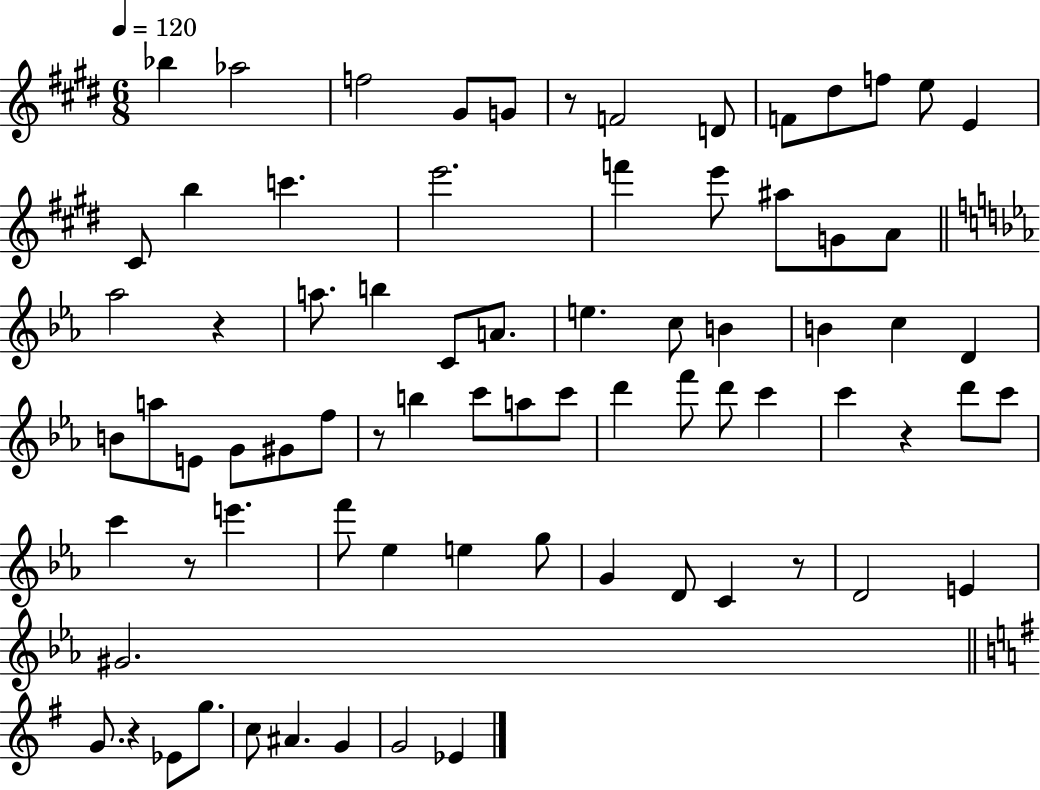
X:1
T:
M:6/8
L:1/8
Q:1/4=120
K:E
_b2 _a4 | =f4 G =G | z =F4 =D | =F d =f e E2 |
C b2 =c'3 | e'6 | =f'2 e' ^a =G =A ||
K:Eb
a4 z2 | =a3/2 =b2 C =A3/2 | =e3 c =B2 | =B2 c2 D2 |
=B =a =E G ^G f | z =b2 c' =a c' | d'2 f' d' c'2 | c'2 z2 d' c' |
c'2 z =e'3 | f' e2 =e2 g | G2 D C2 z | D4 =E2 |
^G6 ||
K:G
G3/2 z2 _E g3/2 | c ^A3 G2 | G4 _E2 |]